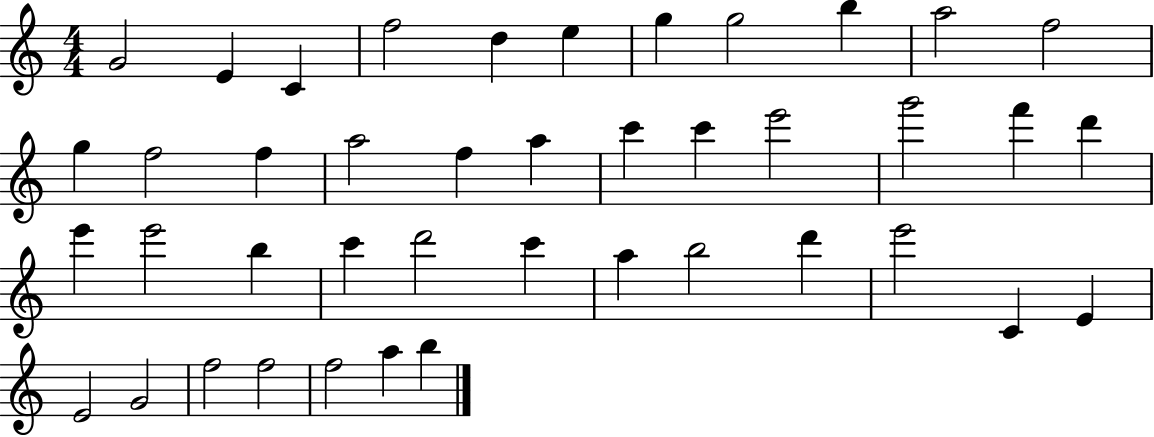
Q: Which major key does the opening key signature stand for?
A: C major